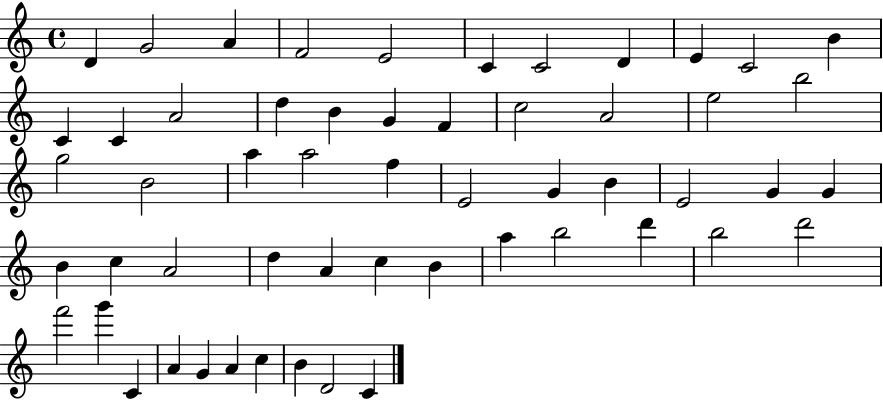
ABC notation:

X:1
T:
M:C
L:1/8
K:C
D2 G4 A2 | F4 E4 | C2 C4 D2 | E2 C4 B2 |
C2 C2 A4 | d2 B2 G2 F2 | c4 A4 | e4 b4 |
g4 B4 | a2 a4 f2 | E4 G2 B2 | E4 G2 G2 |
B2 c2 A4 | d2 A2 c2 B2 | a2 b4 d'2 | b4 d'4 |
f'4 g'2 C2 | A2 G2 A2 c2 | B2 D4 C2 |]